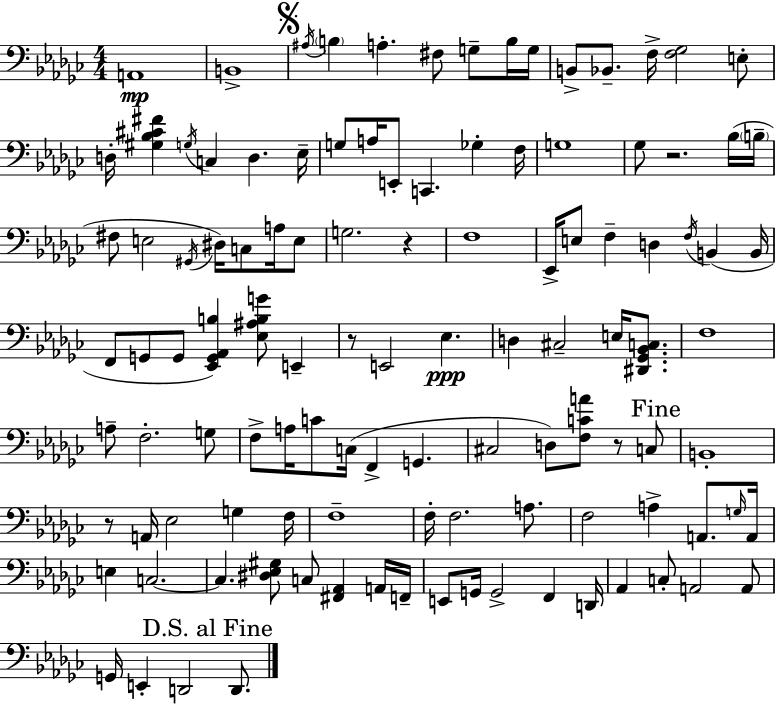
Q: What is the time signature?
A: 4/4